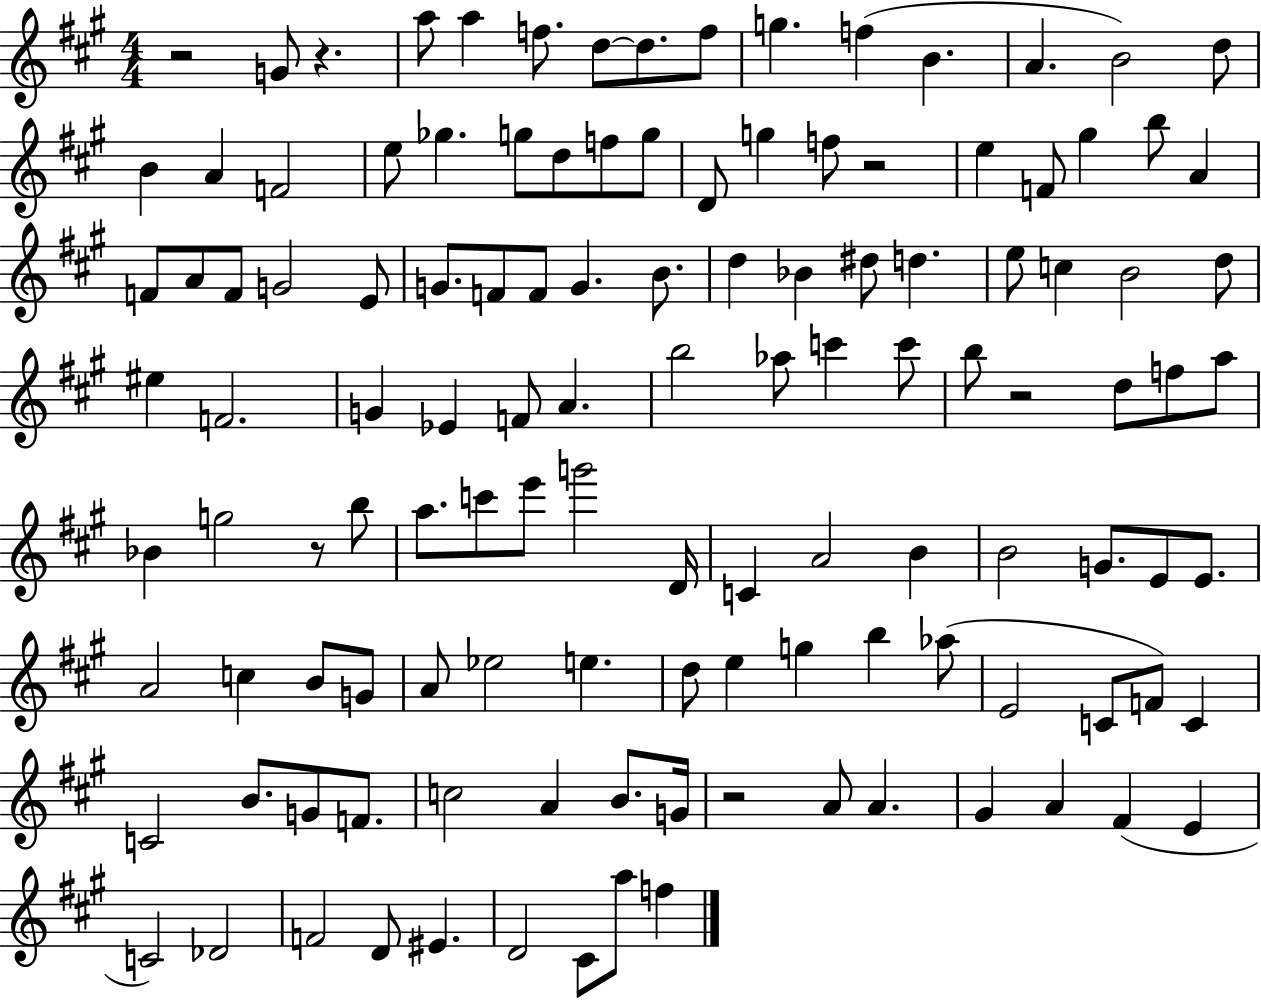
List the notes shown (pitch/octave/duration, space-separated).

R/h G4/e R/q. A5/e A5/q F5/e. D5/e D5/e. F5/e G5/q. F5/q B4/q. A4/q. B4/h D5/e B4/q A4/q F4/h E5/e Gb5/q. G5/e D5/e F5/e G5/e D4/e G5/q F5/e R/h E5/q F4/e G#5/q B5/e A4/q F4/e A4/e F4/e G4/h E4/e G4/e. F4/e F4/e G4/q. B4/e. D5/q Bb4/q D#5/e D5/q. E5/e C5/q B4/h D5/e E#5/q F4/h. G4/q Eb4/q F4/e A4/q. B5/h Ab5/e C6/q C6/e B5/e R/h D5/e F5/e A5/e Bb4/q G5/h R/e B5/e A5/e. C6/e E6/e G6/h D4/s C4/q A4/h B4/q B4/h G4/e. E4/e E4/e. A4/h C5/q B4/e G4/e A4/e Eb5/h E5/q. D5/e E5/q G5/q B5/q Ab5/e E4/h C4/e F4/e C4/q C4/h B4/e. G4/e F4/e. C5/h A4/q B4/e. G4/s R/h A4/e A4/q. G#4/q A4/q F#4/q E4/q C4/h Db4/h F4/h D4/e E#4/q. D4/h C#4/e A5/e F5/q